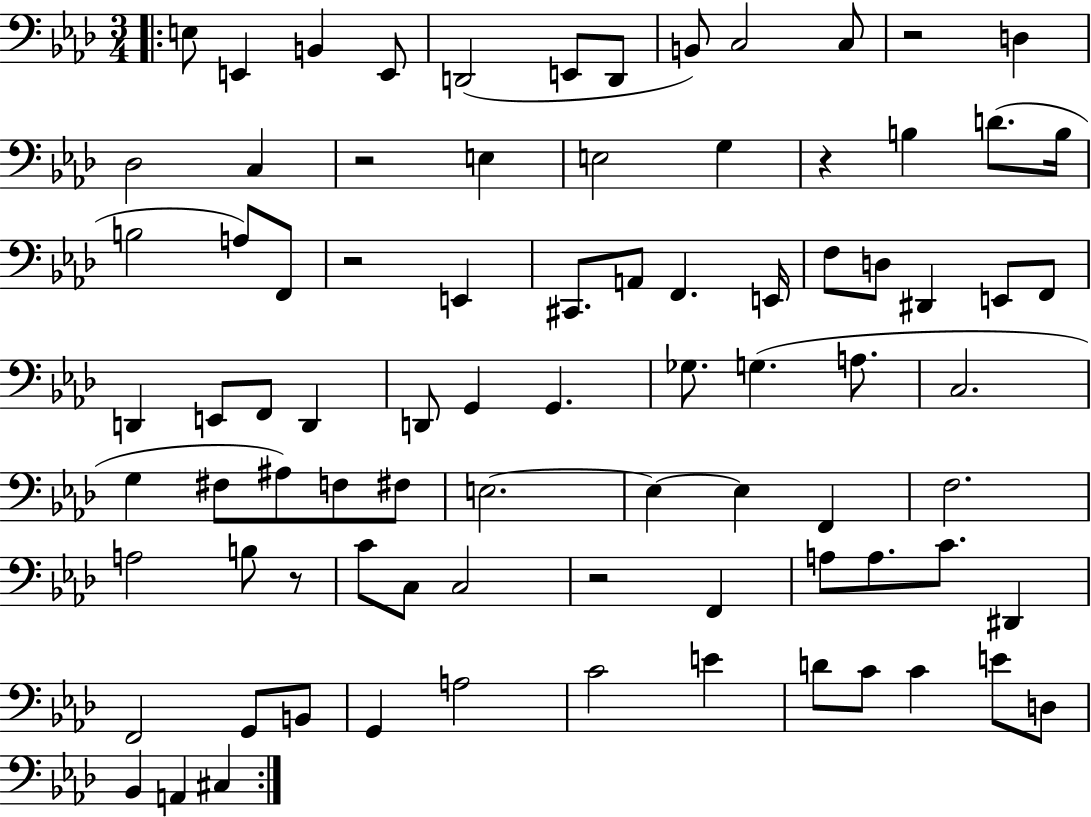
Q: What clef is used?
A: bass